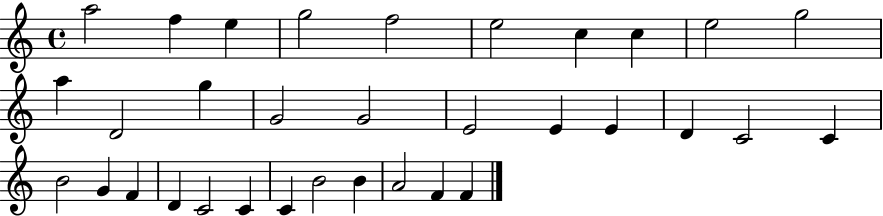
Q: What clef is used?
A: treble